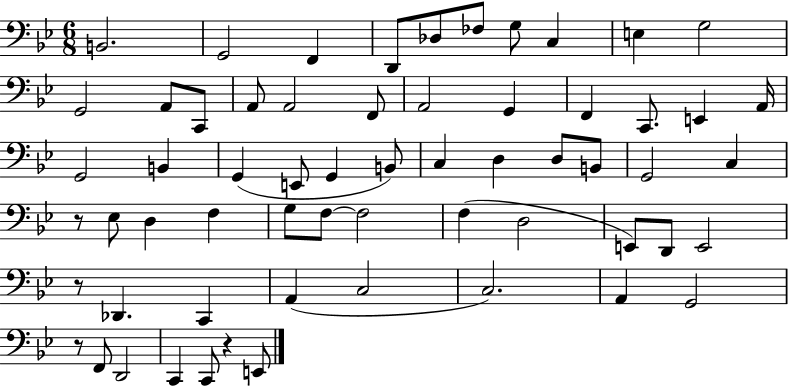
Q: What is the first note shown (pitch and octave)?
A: B2